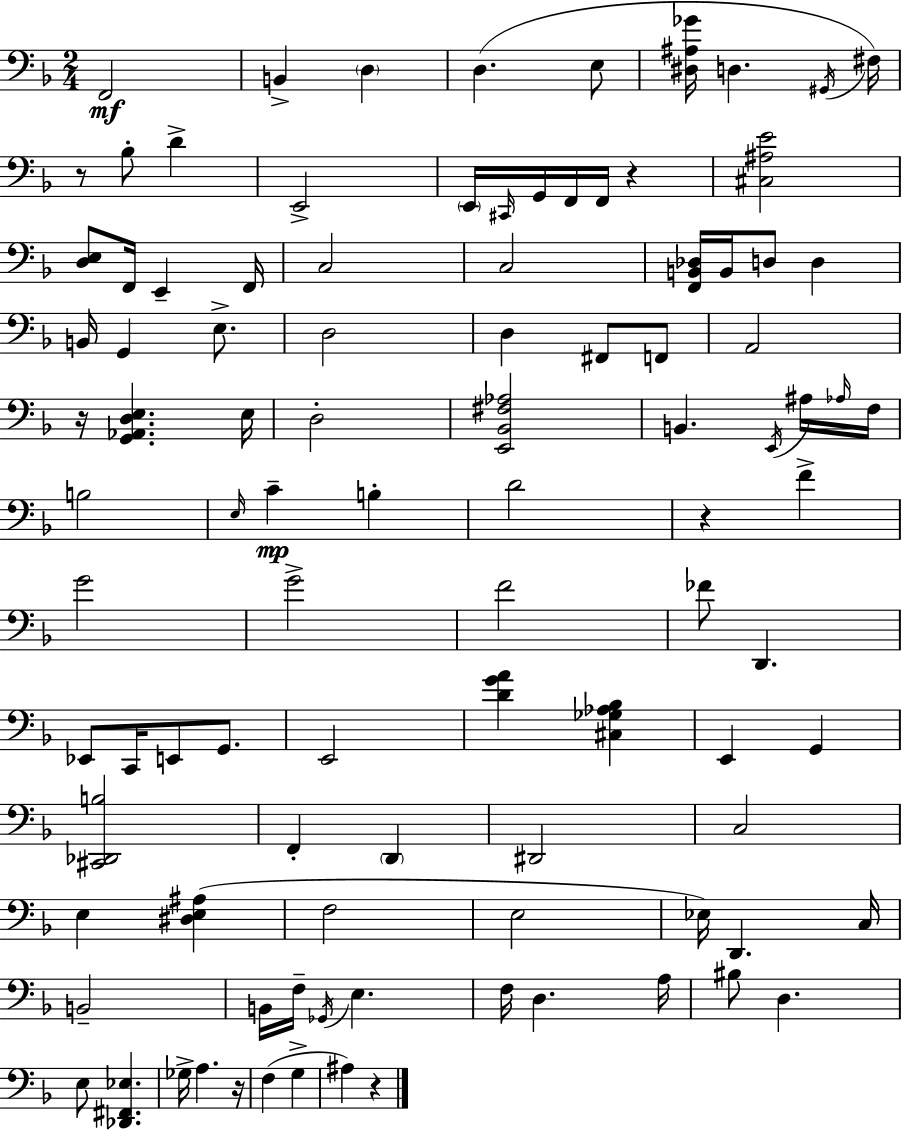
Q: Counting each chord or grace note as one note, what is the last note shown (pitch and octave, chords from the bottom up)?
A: A#3